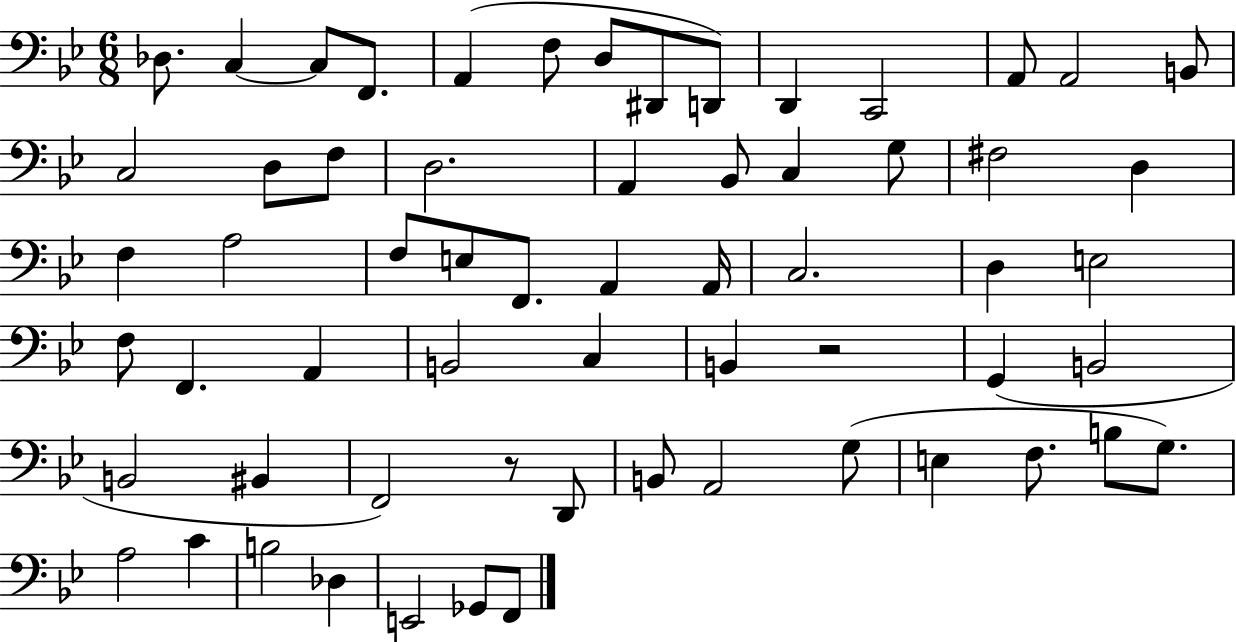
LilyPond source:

{
  \clef bass
  \numericTimeSignature
  \time 6/8
  \key bes \major
  des8. c4~ c8 f,8. | a,4( f8 d8 dis,8 d,8) | d,4 c,2 | a,8 a,2 b,8 | \break c2 d8 f8 | d2. | a,4 bes,8 c4 g8 | fis2 d4 | \break f4 a2 | f8 e8 f,8. a,4 a,16 | c2. | d4 e2 | \break f8 f,4. a,4 | b,2 c4 | b,4 r2 | g,4( b,2 | \break b,2 bis,4 | f,2) r8 d,8 | b,8 a,2 g8( | e4 f8. b8 g8.) | \break a2 c'4 | b2 des4 | e,2 ges,8 f,8 | \bar "|."
}